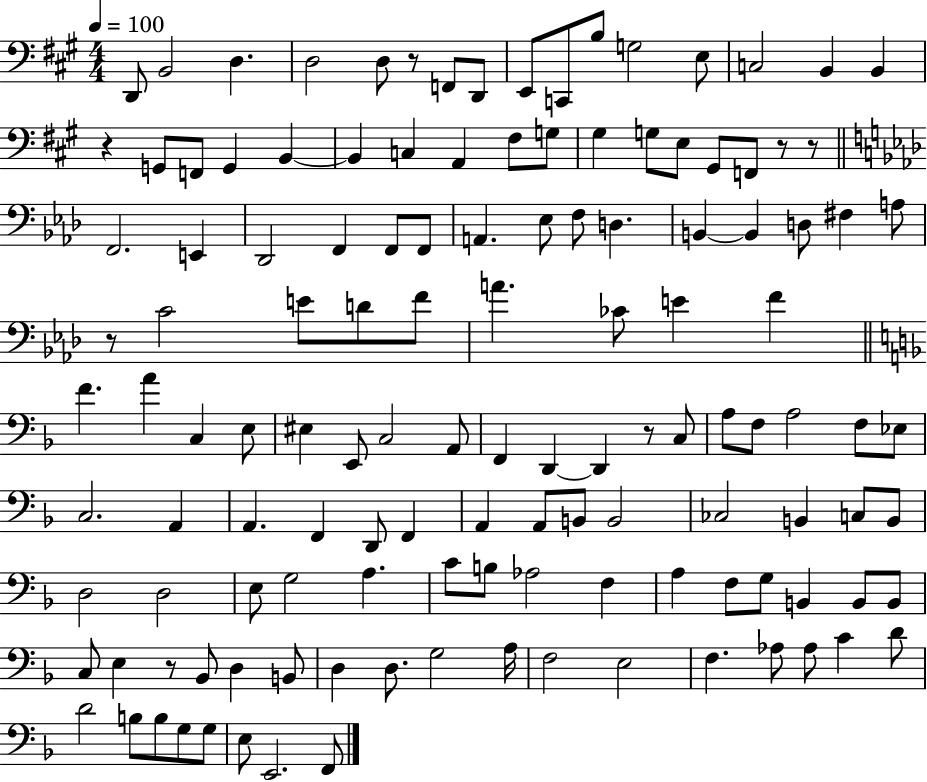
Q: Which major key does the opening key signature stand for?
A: A major